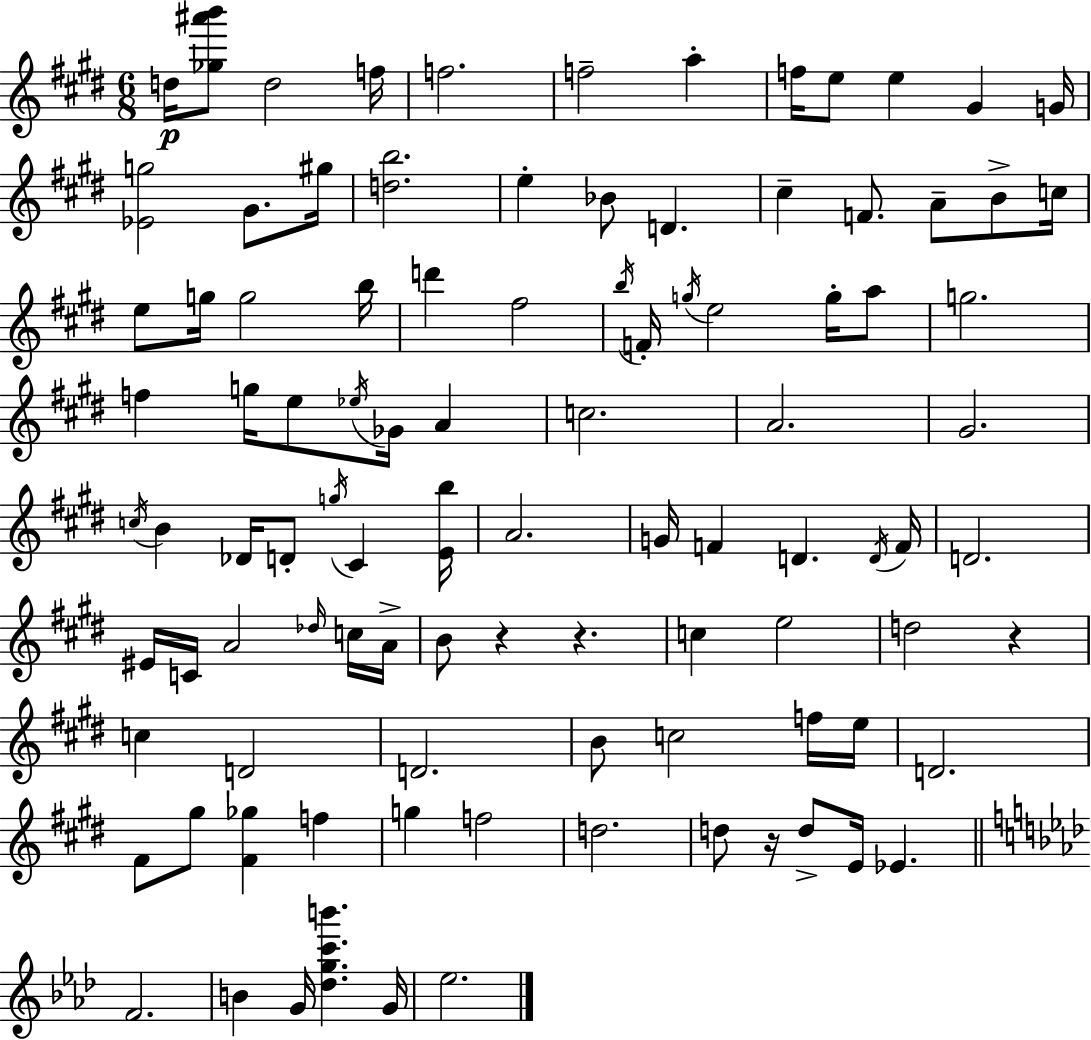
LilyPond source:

{
  \clef treble
  \numericTimeSignature
  \time 6/8
  \key e \major
  d''16\p <ges'' ais''' b'''>8 d''2 f''16 | f''2. | f''2-- a''4-. | f''16 e''8 e''4 gis'4 g'16 | \break <ees' g''>2 gis'8. gis''16 | <d'' b''>2. | e''4-. bes'8 d'4. | cis''4-- f'8. a'8-- b'8-> c''16 | \break e''8 g''16 g''2 b''16 | d'''4 fis''2 | \acciaccatura { b''16 } f'16-. \acciaccatura { g''16 } e''2 g''16-. a''8 | g''2. | \break f''4 g''16 e''8 \acciaccatura { ees''16 } ges'16 a'4 | c''2. | a'2. | gis'2. | \break \acciaccatura { c''16 } b'4 des'16 d'8-. \acciaccatura { g''16 } cis'4 <e' b''>16 | a'2. | g'16 f'4 d'4. \acciaccatura { d'16 } f'16 | d'2. | \break eis'16 c'16 a'2 \grace { des''16 } c''16 a'16-> | b'8 r4 r4. | c''4 e''2 | d''2 r4 | \break c''4 d'2 | d'2. | b'8 c''2 f''16 e''16 | d'2. | \break fis'8 gis''8 <fis' ges''>4 f''4 | g''4 f''2 | d''2. | d''8 r16 d''8-> e'16 ees'4. | \break \bar "||" \break \key aes \major f'2. | b'4 g'16 <des'' g'' c''' b'''>4. g'16 | ees''2. | \bar "|."
}